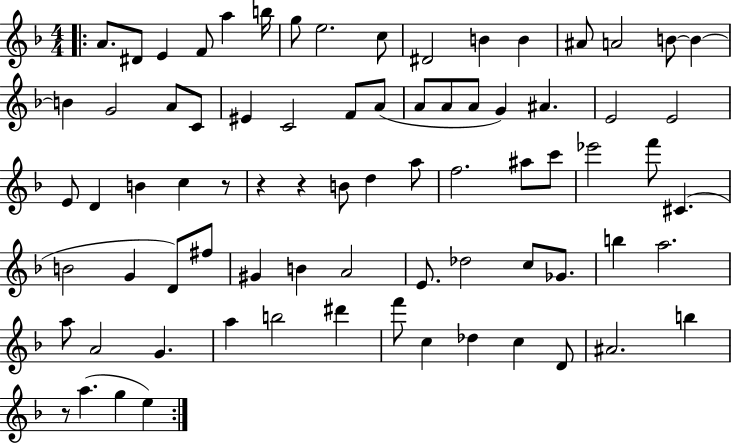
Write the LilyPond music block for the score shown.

{
  \clef treble
  \numericTimeSignature
  \time 4/4
  \key f \major
  \repeat volta 2 { \bar ".|:" a'8. dis'8 e'4 f'8 a''4 b''16 | g''8 e''2. c''8 | dis'2 b'4 b'4 | ais'8 a'2 b'8~ b'4~ | \break b'4 g'2 a'8 c'8 | eis'4 c'2 f'8 a'8( | a'8 a'8 a'8 g'4) ais'4. | e'2 e'2 | \break e'8 d'4 b'4 c''4 r8 | r4 r4 b'8 d''4 a''8 | f''2. ais''8 c'''8 | ees'''2 f'''8 cis'4.( | \break b'2 g'4 d'8) fis''8 | gis'4 b'4 a'2 | e'8. des''2 c''8 ges'8. | b''4 a''2. | \break a''8 a'2 g'4. | a''4 b''2 dis'''4 | f'''8 c''4 des''4 c''4 d'8 | ais'2. b''4 | \break r8 a''4.( g''4 e''4) | }
}